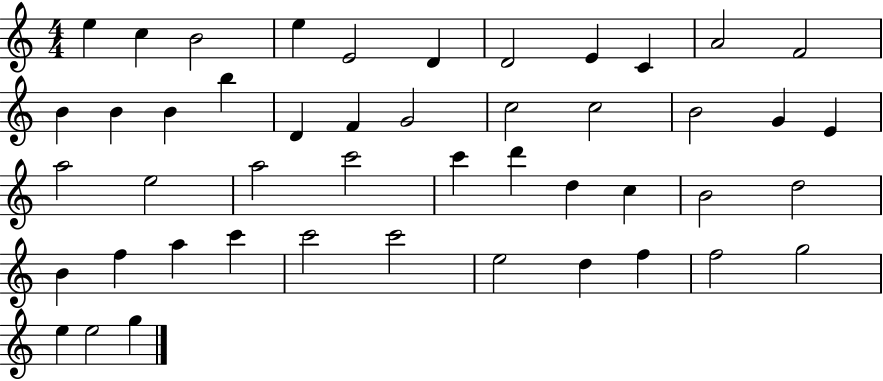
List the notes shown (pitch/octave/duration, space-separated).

E5/q C5/q B4/h E5/q E4/h D4/q D4/h E4/q C4/q A4/h F4/h B4/q B4/q B4/q B5/q D4/q F4/q G4/h C5/h C5/h B4/h G4/q E4/q A5/h E5/h A5/h C6/h C6/q D6/q D5/q C5/q B4/h D5/h B4/q F5/q A5/q C6/q C6/h C6/h E5/h D5/q F5/q F5/h G5/h E5/q E5/h G5/q